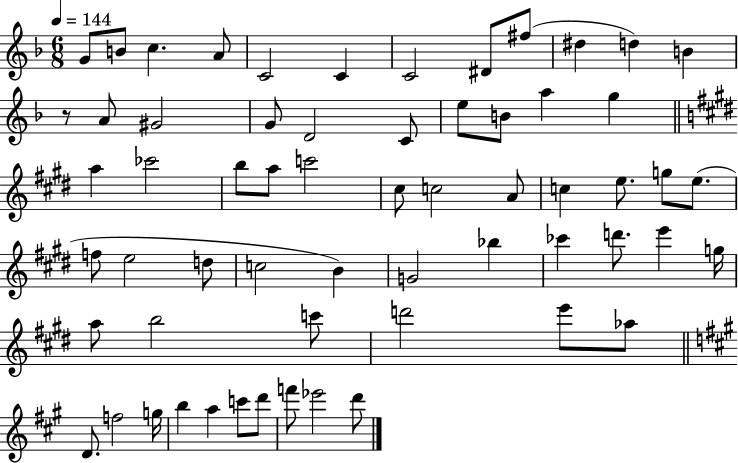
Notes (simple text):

G4/e B4/e C5/q. A4/e C4/h C4/q C4/h D#4/e F#5/e D#5/q D5/q B4/q R/e A4/e G#4/h G4/e D4/h C4/e E5/e B4/e A5/q G5/q A5/q Cb6/h B5/e A5/e C6/h C#5/e C5/h A4/e C5/q E5/e. G5/e E5/e. F5/e E5/h D5/e C5/h B4/q G4/h Bb5/q Cb6/q D6/e. E6/q G5/s A5/e B5/h C6/e D6/h E6/e Ab5/e D4/e. F5/h G5/s B5/q A5/q C6/e D6/e F6/e Eb6/h D6/e